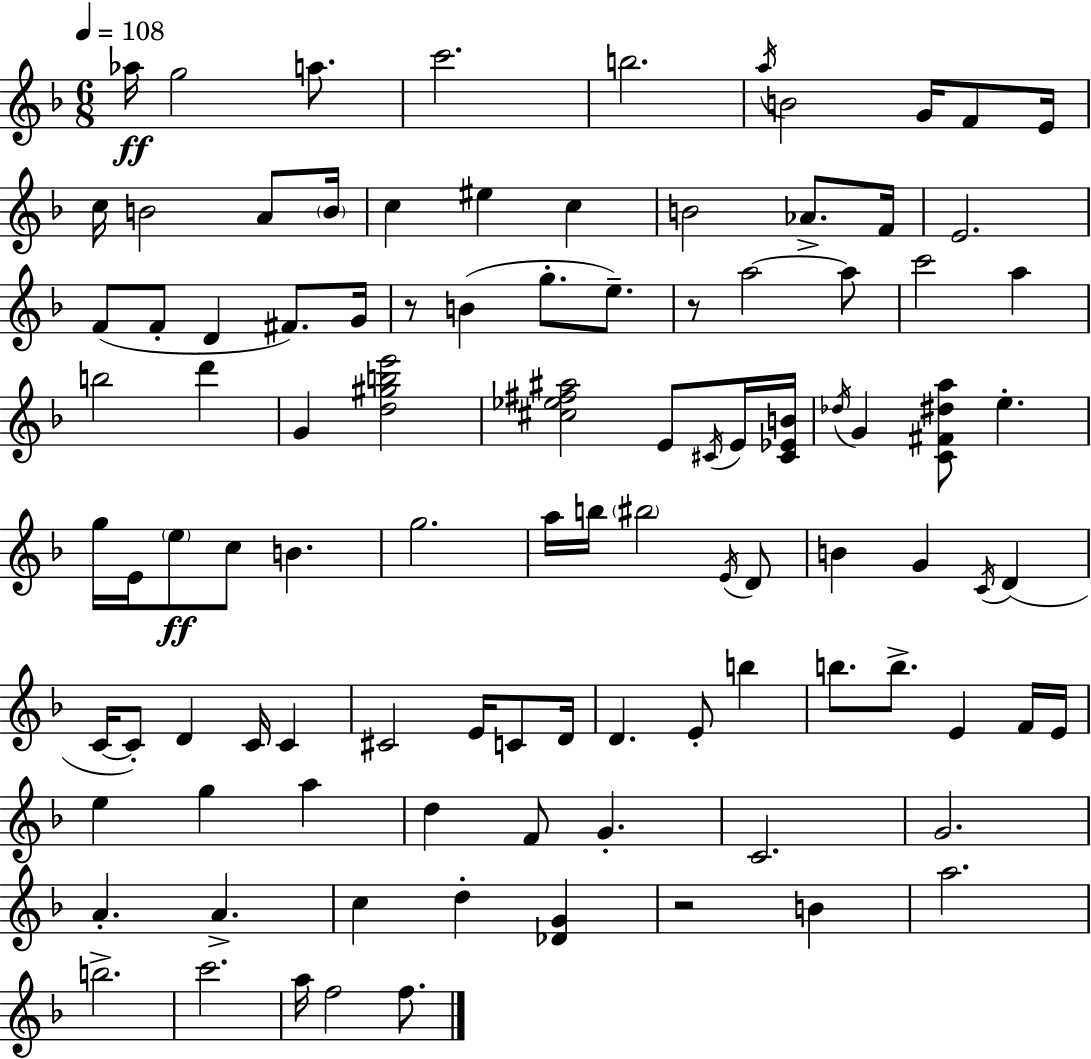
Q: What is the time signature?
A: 6/8